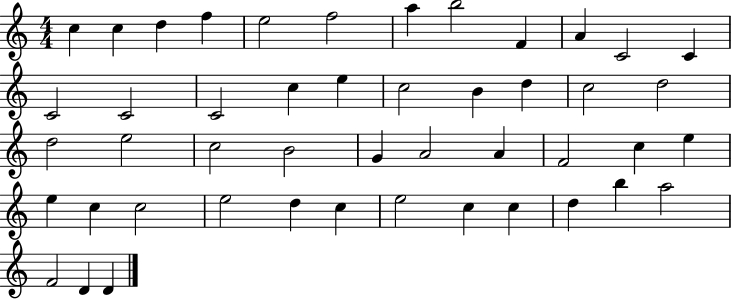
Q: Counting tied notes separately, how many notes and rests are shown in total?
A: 47